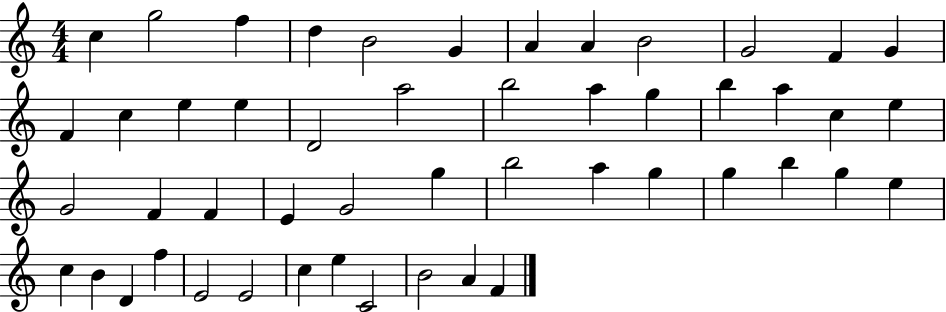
X:1
T:
M:4/4
L:1/8
K:C
c2 g4 f2 | d2 B4 G2 | A2 A2 B4 | G4 F2 G2 |
F2 c2 e2 e2 | D4 a4 | b4 a2 g2 | b2 a2 c2 e2 |
G4 F2 F2 | E2 G4 g2 | b4 a2 g2 | g2 b2 g2 e2 |
c2 B2 D2 f2 | E4 E4 | c2 e2 C4 | B4 A2 F2 |]